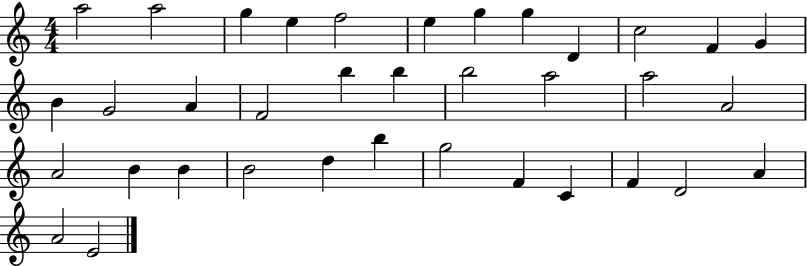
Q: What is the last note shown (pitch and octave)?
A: E4